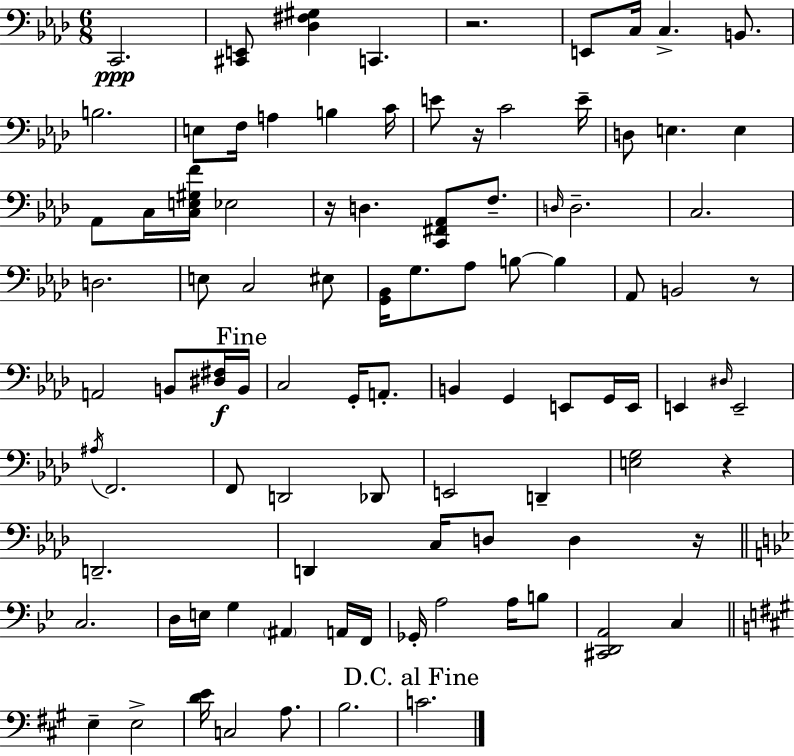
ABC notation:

X:1
T:
M:6/8
L:1/8
K:Ab clef=bass
!ppp!C,,6 | [^C,,=E,,] [D,^F,^G,]2 =C,,3 | z6 | =E,, C,/2 !accent!C,3 =B,,3/2 |
=B,6 | =E, F,/2 =A,2 =B,2 C/2 | =E z/2 C4 !tenuto!=E/2 | =D, =E,3 =E,2 |
A,, C,/2 [C,=E,^G,F]/2 _E,4 | z/2 =D,3 [C,,^F,,A,,] !tenuto!=F,3/2 | {=D,/2} !tenuto!=D,6 | C,6 |
=D,6 | =E, C,4 ^E, | [G,,B,,]/2 G,3/2 A, =B,- =B,2 | A,, =B,,4 z |
=A,,4 =B,, !f![^D,^F,]/2 =B,,/2 "^Fine"| C,4 .G,,/2 .=A,,3/2 | =B,,2 G,,2 =E,, G,,/2 =E,,/2 | =E,,2 {^D,/2} !tenuto!=E,,4 |
{/^A,/2} F,,6 | F,, =D,,4 _D,, | =E,,4 !tenuto!=D,,2 | [=E,G,]4 z2 |
!tenuto!=D,,6 | =D,,2 C,/2 =D, =D,2 z/2 ||
K:Gm clef=bass
C,6 | D,/2 =E,/2 G,2 ^A,,2 =A,,/2 F,,/2 | ._G,,/2 A,4 A,/2 =B, | [^C,,D,,A,,]4 =C,2 ||
K:A clef=bass
!tenuto!E,2 !accent!E,4 | [DE]/2 =C,4 A,3/2 | B,6 | =C6 "^D.C. al Fine"|]